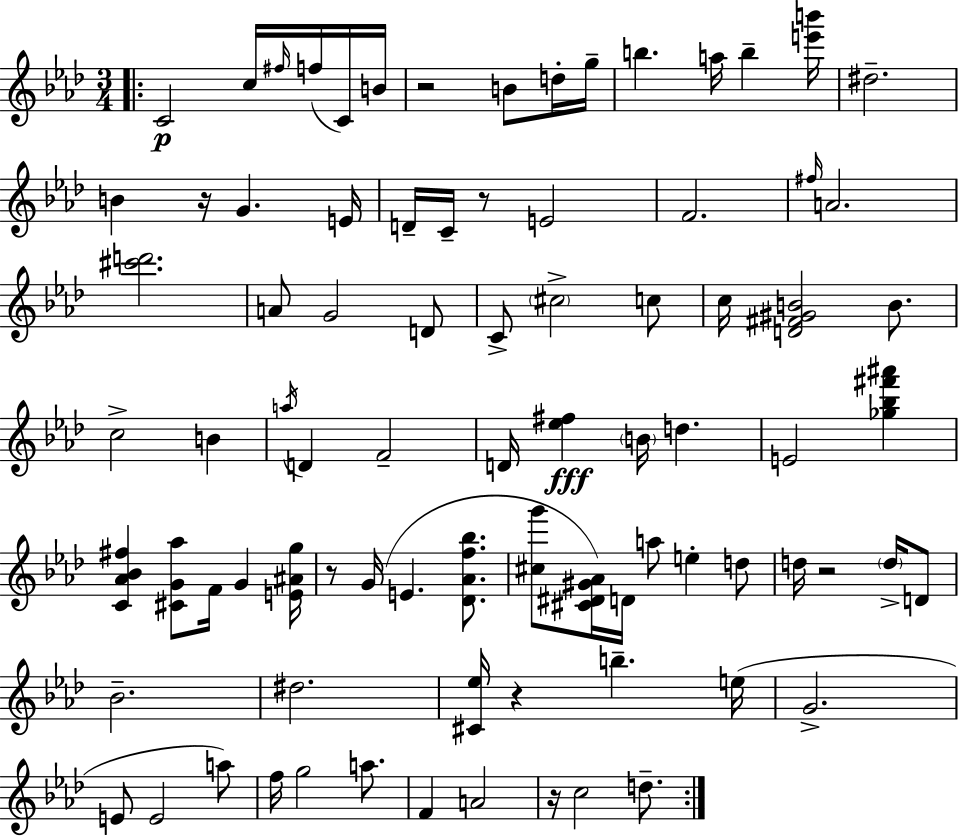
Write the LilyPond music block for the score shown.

{
  \clef treble
  \numericTimeSignature
  \time 3/4
  \key f \minor
  \repeat volta 2 { \bar ".|:" c'2\p c''16 \grace { fis''16 }( f''16 c'16) b'16 | r2 b'8 d''16-. g''16-- | b''4. a''16 b''4-- <e''' b'''>16 | dis''2.-- | \break b'4 r16 g'4. e'16 | d'16-- c'16-- r8 e'2 | f'2. | \grace { fis''16 } a'2. | \break <cis''' d'''>2. | a'8 g'2 d'8 | c'8-> \parenthesize cis''2-> c''8 | c''16 <d' fis' gis' b'>2 b'8. | \break c''2-> b'4 | \acciaccatura { a''16 } d'4 f'2-- | d'16 <ees'' fis''>4\fff \parenthesize b'16 d''4. | e'2 <ges'' bes'' fis''' ais'''>4 | \break <c' aes' bes' fis''>4 <cis' g' aes''>8 f'16 g'4 <e' ais' g''>16 | r8 g'16( e'4. <des' aes' f'' bes''>8. | <cis'' g'''>8 <cis' dis' gis' aes'>16) d'16 a''8 e''4-. d''8 | d''16 r2 \parenthesize d''16-> d'8 | \break bes'2.-- | dis''2. | <cis' ees''>16 r4 b''4.-- e''16( | g'2.-> | \break e'8 e'2 a''8) | f''16 g''2 a''8. | f'4 a'2 | r16 c''2 d''8.-- | \break }
}